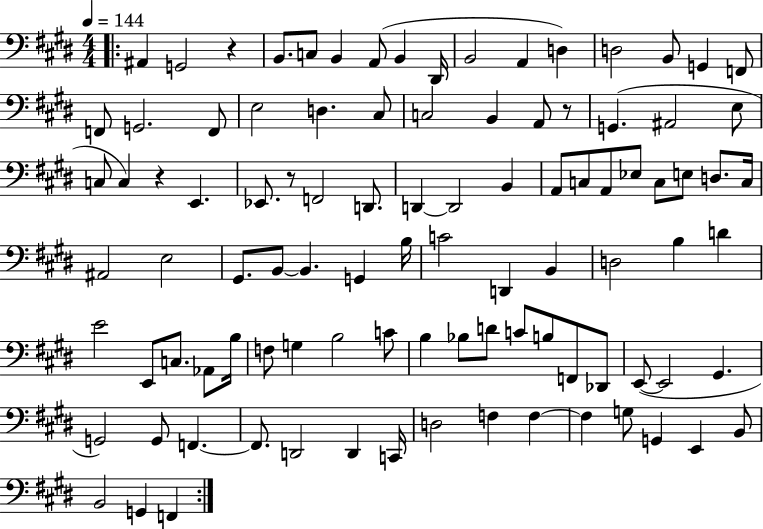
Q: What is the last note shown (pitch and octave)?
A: F2